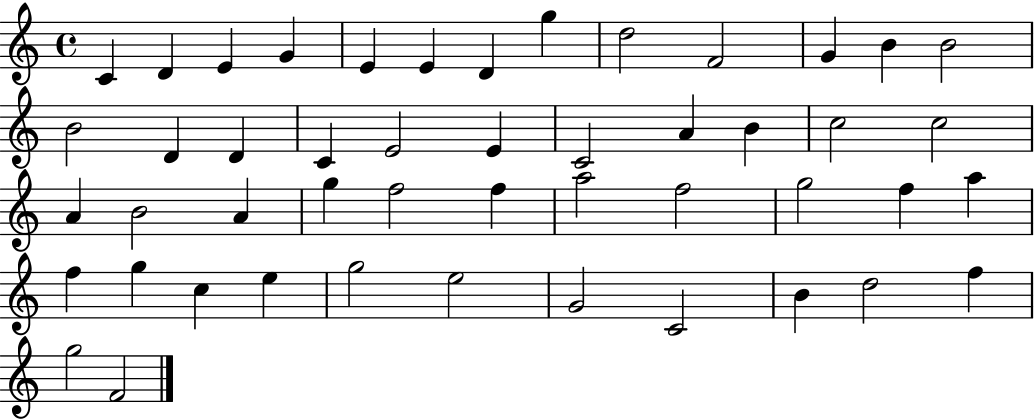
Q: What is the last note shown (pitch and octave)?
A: F4